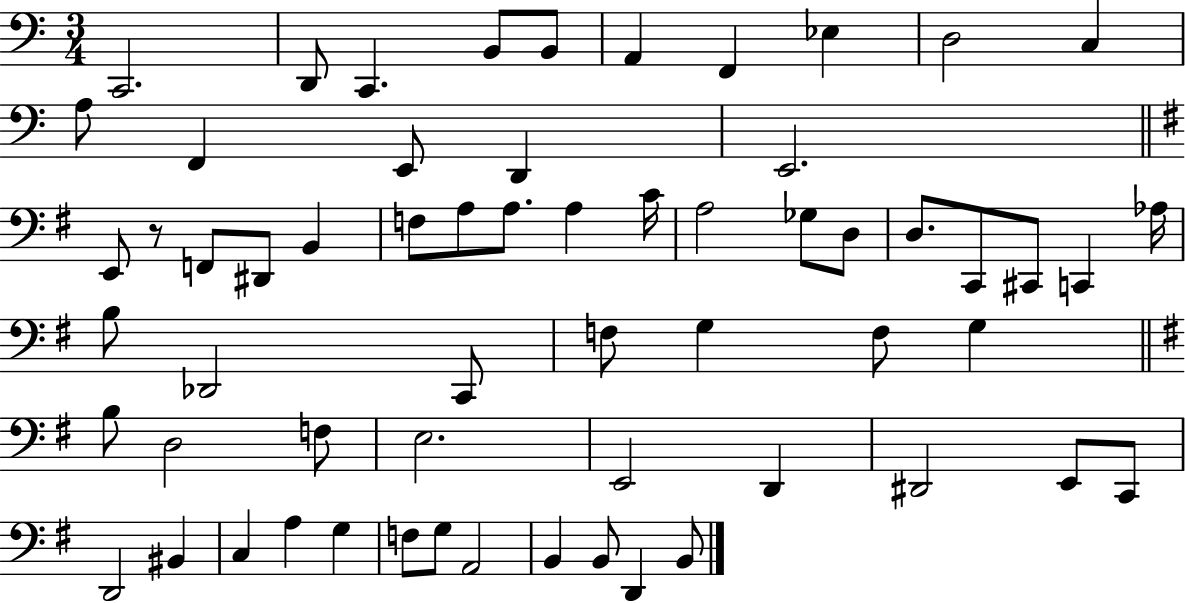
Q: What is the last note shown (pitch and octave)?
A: B2